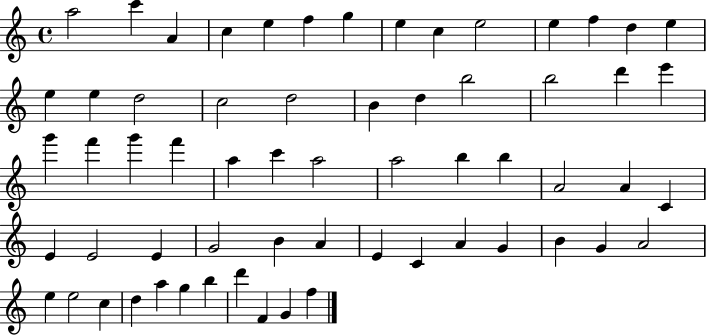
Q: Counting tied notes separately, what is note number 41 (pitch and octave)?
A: E4